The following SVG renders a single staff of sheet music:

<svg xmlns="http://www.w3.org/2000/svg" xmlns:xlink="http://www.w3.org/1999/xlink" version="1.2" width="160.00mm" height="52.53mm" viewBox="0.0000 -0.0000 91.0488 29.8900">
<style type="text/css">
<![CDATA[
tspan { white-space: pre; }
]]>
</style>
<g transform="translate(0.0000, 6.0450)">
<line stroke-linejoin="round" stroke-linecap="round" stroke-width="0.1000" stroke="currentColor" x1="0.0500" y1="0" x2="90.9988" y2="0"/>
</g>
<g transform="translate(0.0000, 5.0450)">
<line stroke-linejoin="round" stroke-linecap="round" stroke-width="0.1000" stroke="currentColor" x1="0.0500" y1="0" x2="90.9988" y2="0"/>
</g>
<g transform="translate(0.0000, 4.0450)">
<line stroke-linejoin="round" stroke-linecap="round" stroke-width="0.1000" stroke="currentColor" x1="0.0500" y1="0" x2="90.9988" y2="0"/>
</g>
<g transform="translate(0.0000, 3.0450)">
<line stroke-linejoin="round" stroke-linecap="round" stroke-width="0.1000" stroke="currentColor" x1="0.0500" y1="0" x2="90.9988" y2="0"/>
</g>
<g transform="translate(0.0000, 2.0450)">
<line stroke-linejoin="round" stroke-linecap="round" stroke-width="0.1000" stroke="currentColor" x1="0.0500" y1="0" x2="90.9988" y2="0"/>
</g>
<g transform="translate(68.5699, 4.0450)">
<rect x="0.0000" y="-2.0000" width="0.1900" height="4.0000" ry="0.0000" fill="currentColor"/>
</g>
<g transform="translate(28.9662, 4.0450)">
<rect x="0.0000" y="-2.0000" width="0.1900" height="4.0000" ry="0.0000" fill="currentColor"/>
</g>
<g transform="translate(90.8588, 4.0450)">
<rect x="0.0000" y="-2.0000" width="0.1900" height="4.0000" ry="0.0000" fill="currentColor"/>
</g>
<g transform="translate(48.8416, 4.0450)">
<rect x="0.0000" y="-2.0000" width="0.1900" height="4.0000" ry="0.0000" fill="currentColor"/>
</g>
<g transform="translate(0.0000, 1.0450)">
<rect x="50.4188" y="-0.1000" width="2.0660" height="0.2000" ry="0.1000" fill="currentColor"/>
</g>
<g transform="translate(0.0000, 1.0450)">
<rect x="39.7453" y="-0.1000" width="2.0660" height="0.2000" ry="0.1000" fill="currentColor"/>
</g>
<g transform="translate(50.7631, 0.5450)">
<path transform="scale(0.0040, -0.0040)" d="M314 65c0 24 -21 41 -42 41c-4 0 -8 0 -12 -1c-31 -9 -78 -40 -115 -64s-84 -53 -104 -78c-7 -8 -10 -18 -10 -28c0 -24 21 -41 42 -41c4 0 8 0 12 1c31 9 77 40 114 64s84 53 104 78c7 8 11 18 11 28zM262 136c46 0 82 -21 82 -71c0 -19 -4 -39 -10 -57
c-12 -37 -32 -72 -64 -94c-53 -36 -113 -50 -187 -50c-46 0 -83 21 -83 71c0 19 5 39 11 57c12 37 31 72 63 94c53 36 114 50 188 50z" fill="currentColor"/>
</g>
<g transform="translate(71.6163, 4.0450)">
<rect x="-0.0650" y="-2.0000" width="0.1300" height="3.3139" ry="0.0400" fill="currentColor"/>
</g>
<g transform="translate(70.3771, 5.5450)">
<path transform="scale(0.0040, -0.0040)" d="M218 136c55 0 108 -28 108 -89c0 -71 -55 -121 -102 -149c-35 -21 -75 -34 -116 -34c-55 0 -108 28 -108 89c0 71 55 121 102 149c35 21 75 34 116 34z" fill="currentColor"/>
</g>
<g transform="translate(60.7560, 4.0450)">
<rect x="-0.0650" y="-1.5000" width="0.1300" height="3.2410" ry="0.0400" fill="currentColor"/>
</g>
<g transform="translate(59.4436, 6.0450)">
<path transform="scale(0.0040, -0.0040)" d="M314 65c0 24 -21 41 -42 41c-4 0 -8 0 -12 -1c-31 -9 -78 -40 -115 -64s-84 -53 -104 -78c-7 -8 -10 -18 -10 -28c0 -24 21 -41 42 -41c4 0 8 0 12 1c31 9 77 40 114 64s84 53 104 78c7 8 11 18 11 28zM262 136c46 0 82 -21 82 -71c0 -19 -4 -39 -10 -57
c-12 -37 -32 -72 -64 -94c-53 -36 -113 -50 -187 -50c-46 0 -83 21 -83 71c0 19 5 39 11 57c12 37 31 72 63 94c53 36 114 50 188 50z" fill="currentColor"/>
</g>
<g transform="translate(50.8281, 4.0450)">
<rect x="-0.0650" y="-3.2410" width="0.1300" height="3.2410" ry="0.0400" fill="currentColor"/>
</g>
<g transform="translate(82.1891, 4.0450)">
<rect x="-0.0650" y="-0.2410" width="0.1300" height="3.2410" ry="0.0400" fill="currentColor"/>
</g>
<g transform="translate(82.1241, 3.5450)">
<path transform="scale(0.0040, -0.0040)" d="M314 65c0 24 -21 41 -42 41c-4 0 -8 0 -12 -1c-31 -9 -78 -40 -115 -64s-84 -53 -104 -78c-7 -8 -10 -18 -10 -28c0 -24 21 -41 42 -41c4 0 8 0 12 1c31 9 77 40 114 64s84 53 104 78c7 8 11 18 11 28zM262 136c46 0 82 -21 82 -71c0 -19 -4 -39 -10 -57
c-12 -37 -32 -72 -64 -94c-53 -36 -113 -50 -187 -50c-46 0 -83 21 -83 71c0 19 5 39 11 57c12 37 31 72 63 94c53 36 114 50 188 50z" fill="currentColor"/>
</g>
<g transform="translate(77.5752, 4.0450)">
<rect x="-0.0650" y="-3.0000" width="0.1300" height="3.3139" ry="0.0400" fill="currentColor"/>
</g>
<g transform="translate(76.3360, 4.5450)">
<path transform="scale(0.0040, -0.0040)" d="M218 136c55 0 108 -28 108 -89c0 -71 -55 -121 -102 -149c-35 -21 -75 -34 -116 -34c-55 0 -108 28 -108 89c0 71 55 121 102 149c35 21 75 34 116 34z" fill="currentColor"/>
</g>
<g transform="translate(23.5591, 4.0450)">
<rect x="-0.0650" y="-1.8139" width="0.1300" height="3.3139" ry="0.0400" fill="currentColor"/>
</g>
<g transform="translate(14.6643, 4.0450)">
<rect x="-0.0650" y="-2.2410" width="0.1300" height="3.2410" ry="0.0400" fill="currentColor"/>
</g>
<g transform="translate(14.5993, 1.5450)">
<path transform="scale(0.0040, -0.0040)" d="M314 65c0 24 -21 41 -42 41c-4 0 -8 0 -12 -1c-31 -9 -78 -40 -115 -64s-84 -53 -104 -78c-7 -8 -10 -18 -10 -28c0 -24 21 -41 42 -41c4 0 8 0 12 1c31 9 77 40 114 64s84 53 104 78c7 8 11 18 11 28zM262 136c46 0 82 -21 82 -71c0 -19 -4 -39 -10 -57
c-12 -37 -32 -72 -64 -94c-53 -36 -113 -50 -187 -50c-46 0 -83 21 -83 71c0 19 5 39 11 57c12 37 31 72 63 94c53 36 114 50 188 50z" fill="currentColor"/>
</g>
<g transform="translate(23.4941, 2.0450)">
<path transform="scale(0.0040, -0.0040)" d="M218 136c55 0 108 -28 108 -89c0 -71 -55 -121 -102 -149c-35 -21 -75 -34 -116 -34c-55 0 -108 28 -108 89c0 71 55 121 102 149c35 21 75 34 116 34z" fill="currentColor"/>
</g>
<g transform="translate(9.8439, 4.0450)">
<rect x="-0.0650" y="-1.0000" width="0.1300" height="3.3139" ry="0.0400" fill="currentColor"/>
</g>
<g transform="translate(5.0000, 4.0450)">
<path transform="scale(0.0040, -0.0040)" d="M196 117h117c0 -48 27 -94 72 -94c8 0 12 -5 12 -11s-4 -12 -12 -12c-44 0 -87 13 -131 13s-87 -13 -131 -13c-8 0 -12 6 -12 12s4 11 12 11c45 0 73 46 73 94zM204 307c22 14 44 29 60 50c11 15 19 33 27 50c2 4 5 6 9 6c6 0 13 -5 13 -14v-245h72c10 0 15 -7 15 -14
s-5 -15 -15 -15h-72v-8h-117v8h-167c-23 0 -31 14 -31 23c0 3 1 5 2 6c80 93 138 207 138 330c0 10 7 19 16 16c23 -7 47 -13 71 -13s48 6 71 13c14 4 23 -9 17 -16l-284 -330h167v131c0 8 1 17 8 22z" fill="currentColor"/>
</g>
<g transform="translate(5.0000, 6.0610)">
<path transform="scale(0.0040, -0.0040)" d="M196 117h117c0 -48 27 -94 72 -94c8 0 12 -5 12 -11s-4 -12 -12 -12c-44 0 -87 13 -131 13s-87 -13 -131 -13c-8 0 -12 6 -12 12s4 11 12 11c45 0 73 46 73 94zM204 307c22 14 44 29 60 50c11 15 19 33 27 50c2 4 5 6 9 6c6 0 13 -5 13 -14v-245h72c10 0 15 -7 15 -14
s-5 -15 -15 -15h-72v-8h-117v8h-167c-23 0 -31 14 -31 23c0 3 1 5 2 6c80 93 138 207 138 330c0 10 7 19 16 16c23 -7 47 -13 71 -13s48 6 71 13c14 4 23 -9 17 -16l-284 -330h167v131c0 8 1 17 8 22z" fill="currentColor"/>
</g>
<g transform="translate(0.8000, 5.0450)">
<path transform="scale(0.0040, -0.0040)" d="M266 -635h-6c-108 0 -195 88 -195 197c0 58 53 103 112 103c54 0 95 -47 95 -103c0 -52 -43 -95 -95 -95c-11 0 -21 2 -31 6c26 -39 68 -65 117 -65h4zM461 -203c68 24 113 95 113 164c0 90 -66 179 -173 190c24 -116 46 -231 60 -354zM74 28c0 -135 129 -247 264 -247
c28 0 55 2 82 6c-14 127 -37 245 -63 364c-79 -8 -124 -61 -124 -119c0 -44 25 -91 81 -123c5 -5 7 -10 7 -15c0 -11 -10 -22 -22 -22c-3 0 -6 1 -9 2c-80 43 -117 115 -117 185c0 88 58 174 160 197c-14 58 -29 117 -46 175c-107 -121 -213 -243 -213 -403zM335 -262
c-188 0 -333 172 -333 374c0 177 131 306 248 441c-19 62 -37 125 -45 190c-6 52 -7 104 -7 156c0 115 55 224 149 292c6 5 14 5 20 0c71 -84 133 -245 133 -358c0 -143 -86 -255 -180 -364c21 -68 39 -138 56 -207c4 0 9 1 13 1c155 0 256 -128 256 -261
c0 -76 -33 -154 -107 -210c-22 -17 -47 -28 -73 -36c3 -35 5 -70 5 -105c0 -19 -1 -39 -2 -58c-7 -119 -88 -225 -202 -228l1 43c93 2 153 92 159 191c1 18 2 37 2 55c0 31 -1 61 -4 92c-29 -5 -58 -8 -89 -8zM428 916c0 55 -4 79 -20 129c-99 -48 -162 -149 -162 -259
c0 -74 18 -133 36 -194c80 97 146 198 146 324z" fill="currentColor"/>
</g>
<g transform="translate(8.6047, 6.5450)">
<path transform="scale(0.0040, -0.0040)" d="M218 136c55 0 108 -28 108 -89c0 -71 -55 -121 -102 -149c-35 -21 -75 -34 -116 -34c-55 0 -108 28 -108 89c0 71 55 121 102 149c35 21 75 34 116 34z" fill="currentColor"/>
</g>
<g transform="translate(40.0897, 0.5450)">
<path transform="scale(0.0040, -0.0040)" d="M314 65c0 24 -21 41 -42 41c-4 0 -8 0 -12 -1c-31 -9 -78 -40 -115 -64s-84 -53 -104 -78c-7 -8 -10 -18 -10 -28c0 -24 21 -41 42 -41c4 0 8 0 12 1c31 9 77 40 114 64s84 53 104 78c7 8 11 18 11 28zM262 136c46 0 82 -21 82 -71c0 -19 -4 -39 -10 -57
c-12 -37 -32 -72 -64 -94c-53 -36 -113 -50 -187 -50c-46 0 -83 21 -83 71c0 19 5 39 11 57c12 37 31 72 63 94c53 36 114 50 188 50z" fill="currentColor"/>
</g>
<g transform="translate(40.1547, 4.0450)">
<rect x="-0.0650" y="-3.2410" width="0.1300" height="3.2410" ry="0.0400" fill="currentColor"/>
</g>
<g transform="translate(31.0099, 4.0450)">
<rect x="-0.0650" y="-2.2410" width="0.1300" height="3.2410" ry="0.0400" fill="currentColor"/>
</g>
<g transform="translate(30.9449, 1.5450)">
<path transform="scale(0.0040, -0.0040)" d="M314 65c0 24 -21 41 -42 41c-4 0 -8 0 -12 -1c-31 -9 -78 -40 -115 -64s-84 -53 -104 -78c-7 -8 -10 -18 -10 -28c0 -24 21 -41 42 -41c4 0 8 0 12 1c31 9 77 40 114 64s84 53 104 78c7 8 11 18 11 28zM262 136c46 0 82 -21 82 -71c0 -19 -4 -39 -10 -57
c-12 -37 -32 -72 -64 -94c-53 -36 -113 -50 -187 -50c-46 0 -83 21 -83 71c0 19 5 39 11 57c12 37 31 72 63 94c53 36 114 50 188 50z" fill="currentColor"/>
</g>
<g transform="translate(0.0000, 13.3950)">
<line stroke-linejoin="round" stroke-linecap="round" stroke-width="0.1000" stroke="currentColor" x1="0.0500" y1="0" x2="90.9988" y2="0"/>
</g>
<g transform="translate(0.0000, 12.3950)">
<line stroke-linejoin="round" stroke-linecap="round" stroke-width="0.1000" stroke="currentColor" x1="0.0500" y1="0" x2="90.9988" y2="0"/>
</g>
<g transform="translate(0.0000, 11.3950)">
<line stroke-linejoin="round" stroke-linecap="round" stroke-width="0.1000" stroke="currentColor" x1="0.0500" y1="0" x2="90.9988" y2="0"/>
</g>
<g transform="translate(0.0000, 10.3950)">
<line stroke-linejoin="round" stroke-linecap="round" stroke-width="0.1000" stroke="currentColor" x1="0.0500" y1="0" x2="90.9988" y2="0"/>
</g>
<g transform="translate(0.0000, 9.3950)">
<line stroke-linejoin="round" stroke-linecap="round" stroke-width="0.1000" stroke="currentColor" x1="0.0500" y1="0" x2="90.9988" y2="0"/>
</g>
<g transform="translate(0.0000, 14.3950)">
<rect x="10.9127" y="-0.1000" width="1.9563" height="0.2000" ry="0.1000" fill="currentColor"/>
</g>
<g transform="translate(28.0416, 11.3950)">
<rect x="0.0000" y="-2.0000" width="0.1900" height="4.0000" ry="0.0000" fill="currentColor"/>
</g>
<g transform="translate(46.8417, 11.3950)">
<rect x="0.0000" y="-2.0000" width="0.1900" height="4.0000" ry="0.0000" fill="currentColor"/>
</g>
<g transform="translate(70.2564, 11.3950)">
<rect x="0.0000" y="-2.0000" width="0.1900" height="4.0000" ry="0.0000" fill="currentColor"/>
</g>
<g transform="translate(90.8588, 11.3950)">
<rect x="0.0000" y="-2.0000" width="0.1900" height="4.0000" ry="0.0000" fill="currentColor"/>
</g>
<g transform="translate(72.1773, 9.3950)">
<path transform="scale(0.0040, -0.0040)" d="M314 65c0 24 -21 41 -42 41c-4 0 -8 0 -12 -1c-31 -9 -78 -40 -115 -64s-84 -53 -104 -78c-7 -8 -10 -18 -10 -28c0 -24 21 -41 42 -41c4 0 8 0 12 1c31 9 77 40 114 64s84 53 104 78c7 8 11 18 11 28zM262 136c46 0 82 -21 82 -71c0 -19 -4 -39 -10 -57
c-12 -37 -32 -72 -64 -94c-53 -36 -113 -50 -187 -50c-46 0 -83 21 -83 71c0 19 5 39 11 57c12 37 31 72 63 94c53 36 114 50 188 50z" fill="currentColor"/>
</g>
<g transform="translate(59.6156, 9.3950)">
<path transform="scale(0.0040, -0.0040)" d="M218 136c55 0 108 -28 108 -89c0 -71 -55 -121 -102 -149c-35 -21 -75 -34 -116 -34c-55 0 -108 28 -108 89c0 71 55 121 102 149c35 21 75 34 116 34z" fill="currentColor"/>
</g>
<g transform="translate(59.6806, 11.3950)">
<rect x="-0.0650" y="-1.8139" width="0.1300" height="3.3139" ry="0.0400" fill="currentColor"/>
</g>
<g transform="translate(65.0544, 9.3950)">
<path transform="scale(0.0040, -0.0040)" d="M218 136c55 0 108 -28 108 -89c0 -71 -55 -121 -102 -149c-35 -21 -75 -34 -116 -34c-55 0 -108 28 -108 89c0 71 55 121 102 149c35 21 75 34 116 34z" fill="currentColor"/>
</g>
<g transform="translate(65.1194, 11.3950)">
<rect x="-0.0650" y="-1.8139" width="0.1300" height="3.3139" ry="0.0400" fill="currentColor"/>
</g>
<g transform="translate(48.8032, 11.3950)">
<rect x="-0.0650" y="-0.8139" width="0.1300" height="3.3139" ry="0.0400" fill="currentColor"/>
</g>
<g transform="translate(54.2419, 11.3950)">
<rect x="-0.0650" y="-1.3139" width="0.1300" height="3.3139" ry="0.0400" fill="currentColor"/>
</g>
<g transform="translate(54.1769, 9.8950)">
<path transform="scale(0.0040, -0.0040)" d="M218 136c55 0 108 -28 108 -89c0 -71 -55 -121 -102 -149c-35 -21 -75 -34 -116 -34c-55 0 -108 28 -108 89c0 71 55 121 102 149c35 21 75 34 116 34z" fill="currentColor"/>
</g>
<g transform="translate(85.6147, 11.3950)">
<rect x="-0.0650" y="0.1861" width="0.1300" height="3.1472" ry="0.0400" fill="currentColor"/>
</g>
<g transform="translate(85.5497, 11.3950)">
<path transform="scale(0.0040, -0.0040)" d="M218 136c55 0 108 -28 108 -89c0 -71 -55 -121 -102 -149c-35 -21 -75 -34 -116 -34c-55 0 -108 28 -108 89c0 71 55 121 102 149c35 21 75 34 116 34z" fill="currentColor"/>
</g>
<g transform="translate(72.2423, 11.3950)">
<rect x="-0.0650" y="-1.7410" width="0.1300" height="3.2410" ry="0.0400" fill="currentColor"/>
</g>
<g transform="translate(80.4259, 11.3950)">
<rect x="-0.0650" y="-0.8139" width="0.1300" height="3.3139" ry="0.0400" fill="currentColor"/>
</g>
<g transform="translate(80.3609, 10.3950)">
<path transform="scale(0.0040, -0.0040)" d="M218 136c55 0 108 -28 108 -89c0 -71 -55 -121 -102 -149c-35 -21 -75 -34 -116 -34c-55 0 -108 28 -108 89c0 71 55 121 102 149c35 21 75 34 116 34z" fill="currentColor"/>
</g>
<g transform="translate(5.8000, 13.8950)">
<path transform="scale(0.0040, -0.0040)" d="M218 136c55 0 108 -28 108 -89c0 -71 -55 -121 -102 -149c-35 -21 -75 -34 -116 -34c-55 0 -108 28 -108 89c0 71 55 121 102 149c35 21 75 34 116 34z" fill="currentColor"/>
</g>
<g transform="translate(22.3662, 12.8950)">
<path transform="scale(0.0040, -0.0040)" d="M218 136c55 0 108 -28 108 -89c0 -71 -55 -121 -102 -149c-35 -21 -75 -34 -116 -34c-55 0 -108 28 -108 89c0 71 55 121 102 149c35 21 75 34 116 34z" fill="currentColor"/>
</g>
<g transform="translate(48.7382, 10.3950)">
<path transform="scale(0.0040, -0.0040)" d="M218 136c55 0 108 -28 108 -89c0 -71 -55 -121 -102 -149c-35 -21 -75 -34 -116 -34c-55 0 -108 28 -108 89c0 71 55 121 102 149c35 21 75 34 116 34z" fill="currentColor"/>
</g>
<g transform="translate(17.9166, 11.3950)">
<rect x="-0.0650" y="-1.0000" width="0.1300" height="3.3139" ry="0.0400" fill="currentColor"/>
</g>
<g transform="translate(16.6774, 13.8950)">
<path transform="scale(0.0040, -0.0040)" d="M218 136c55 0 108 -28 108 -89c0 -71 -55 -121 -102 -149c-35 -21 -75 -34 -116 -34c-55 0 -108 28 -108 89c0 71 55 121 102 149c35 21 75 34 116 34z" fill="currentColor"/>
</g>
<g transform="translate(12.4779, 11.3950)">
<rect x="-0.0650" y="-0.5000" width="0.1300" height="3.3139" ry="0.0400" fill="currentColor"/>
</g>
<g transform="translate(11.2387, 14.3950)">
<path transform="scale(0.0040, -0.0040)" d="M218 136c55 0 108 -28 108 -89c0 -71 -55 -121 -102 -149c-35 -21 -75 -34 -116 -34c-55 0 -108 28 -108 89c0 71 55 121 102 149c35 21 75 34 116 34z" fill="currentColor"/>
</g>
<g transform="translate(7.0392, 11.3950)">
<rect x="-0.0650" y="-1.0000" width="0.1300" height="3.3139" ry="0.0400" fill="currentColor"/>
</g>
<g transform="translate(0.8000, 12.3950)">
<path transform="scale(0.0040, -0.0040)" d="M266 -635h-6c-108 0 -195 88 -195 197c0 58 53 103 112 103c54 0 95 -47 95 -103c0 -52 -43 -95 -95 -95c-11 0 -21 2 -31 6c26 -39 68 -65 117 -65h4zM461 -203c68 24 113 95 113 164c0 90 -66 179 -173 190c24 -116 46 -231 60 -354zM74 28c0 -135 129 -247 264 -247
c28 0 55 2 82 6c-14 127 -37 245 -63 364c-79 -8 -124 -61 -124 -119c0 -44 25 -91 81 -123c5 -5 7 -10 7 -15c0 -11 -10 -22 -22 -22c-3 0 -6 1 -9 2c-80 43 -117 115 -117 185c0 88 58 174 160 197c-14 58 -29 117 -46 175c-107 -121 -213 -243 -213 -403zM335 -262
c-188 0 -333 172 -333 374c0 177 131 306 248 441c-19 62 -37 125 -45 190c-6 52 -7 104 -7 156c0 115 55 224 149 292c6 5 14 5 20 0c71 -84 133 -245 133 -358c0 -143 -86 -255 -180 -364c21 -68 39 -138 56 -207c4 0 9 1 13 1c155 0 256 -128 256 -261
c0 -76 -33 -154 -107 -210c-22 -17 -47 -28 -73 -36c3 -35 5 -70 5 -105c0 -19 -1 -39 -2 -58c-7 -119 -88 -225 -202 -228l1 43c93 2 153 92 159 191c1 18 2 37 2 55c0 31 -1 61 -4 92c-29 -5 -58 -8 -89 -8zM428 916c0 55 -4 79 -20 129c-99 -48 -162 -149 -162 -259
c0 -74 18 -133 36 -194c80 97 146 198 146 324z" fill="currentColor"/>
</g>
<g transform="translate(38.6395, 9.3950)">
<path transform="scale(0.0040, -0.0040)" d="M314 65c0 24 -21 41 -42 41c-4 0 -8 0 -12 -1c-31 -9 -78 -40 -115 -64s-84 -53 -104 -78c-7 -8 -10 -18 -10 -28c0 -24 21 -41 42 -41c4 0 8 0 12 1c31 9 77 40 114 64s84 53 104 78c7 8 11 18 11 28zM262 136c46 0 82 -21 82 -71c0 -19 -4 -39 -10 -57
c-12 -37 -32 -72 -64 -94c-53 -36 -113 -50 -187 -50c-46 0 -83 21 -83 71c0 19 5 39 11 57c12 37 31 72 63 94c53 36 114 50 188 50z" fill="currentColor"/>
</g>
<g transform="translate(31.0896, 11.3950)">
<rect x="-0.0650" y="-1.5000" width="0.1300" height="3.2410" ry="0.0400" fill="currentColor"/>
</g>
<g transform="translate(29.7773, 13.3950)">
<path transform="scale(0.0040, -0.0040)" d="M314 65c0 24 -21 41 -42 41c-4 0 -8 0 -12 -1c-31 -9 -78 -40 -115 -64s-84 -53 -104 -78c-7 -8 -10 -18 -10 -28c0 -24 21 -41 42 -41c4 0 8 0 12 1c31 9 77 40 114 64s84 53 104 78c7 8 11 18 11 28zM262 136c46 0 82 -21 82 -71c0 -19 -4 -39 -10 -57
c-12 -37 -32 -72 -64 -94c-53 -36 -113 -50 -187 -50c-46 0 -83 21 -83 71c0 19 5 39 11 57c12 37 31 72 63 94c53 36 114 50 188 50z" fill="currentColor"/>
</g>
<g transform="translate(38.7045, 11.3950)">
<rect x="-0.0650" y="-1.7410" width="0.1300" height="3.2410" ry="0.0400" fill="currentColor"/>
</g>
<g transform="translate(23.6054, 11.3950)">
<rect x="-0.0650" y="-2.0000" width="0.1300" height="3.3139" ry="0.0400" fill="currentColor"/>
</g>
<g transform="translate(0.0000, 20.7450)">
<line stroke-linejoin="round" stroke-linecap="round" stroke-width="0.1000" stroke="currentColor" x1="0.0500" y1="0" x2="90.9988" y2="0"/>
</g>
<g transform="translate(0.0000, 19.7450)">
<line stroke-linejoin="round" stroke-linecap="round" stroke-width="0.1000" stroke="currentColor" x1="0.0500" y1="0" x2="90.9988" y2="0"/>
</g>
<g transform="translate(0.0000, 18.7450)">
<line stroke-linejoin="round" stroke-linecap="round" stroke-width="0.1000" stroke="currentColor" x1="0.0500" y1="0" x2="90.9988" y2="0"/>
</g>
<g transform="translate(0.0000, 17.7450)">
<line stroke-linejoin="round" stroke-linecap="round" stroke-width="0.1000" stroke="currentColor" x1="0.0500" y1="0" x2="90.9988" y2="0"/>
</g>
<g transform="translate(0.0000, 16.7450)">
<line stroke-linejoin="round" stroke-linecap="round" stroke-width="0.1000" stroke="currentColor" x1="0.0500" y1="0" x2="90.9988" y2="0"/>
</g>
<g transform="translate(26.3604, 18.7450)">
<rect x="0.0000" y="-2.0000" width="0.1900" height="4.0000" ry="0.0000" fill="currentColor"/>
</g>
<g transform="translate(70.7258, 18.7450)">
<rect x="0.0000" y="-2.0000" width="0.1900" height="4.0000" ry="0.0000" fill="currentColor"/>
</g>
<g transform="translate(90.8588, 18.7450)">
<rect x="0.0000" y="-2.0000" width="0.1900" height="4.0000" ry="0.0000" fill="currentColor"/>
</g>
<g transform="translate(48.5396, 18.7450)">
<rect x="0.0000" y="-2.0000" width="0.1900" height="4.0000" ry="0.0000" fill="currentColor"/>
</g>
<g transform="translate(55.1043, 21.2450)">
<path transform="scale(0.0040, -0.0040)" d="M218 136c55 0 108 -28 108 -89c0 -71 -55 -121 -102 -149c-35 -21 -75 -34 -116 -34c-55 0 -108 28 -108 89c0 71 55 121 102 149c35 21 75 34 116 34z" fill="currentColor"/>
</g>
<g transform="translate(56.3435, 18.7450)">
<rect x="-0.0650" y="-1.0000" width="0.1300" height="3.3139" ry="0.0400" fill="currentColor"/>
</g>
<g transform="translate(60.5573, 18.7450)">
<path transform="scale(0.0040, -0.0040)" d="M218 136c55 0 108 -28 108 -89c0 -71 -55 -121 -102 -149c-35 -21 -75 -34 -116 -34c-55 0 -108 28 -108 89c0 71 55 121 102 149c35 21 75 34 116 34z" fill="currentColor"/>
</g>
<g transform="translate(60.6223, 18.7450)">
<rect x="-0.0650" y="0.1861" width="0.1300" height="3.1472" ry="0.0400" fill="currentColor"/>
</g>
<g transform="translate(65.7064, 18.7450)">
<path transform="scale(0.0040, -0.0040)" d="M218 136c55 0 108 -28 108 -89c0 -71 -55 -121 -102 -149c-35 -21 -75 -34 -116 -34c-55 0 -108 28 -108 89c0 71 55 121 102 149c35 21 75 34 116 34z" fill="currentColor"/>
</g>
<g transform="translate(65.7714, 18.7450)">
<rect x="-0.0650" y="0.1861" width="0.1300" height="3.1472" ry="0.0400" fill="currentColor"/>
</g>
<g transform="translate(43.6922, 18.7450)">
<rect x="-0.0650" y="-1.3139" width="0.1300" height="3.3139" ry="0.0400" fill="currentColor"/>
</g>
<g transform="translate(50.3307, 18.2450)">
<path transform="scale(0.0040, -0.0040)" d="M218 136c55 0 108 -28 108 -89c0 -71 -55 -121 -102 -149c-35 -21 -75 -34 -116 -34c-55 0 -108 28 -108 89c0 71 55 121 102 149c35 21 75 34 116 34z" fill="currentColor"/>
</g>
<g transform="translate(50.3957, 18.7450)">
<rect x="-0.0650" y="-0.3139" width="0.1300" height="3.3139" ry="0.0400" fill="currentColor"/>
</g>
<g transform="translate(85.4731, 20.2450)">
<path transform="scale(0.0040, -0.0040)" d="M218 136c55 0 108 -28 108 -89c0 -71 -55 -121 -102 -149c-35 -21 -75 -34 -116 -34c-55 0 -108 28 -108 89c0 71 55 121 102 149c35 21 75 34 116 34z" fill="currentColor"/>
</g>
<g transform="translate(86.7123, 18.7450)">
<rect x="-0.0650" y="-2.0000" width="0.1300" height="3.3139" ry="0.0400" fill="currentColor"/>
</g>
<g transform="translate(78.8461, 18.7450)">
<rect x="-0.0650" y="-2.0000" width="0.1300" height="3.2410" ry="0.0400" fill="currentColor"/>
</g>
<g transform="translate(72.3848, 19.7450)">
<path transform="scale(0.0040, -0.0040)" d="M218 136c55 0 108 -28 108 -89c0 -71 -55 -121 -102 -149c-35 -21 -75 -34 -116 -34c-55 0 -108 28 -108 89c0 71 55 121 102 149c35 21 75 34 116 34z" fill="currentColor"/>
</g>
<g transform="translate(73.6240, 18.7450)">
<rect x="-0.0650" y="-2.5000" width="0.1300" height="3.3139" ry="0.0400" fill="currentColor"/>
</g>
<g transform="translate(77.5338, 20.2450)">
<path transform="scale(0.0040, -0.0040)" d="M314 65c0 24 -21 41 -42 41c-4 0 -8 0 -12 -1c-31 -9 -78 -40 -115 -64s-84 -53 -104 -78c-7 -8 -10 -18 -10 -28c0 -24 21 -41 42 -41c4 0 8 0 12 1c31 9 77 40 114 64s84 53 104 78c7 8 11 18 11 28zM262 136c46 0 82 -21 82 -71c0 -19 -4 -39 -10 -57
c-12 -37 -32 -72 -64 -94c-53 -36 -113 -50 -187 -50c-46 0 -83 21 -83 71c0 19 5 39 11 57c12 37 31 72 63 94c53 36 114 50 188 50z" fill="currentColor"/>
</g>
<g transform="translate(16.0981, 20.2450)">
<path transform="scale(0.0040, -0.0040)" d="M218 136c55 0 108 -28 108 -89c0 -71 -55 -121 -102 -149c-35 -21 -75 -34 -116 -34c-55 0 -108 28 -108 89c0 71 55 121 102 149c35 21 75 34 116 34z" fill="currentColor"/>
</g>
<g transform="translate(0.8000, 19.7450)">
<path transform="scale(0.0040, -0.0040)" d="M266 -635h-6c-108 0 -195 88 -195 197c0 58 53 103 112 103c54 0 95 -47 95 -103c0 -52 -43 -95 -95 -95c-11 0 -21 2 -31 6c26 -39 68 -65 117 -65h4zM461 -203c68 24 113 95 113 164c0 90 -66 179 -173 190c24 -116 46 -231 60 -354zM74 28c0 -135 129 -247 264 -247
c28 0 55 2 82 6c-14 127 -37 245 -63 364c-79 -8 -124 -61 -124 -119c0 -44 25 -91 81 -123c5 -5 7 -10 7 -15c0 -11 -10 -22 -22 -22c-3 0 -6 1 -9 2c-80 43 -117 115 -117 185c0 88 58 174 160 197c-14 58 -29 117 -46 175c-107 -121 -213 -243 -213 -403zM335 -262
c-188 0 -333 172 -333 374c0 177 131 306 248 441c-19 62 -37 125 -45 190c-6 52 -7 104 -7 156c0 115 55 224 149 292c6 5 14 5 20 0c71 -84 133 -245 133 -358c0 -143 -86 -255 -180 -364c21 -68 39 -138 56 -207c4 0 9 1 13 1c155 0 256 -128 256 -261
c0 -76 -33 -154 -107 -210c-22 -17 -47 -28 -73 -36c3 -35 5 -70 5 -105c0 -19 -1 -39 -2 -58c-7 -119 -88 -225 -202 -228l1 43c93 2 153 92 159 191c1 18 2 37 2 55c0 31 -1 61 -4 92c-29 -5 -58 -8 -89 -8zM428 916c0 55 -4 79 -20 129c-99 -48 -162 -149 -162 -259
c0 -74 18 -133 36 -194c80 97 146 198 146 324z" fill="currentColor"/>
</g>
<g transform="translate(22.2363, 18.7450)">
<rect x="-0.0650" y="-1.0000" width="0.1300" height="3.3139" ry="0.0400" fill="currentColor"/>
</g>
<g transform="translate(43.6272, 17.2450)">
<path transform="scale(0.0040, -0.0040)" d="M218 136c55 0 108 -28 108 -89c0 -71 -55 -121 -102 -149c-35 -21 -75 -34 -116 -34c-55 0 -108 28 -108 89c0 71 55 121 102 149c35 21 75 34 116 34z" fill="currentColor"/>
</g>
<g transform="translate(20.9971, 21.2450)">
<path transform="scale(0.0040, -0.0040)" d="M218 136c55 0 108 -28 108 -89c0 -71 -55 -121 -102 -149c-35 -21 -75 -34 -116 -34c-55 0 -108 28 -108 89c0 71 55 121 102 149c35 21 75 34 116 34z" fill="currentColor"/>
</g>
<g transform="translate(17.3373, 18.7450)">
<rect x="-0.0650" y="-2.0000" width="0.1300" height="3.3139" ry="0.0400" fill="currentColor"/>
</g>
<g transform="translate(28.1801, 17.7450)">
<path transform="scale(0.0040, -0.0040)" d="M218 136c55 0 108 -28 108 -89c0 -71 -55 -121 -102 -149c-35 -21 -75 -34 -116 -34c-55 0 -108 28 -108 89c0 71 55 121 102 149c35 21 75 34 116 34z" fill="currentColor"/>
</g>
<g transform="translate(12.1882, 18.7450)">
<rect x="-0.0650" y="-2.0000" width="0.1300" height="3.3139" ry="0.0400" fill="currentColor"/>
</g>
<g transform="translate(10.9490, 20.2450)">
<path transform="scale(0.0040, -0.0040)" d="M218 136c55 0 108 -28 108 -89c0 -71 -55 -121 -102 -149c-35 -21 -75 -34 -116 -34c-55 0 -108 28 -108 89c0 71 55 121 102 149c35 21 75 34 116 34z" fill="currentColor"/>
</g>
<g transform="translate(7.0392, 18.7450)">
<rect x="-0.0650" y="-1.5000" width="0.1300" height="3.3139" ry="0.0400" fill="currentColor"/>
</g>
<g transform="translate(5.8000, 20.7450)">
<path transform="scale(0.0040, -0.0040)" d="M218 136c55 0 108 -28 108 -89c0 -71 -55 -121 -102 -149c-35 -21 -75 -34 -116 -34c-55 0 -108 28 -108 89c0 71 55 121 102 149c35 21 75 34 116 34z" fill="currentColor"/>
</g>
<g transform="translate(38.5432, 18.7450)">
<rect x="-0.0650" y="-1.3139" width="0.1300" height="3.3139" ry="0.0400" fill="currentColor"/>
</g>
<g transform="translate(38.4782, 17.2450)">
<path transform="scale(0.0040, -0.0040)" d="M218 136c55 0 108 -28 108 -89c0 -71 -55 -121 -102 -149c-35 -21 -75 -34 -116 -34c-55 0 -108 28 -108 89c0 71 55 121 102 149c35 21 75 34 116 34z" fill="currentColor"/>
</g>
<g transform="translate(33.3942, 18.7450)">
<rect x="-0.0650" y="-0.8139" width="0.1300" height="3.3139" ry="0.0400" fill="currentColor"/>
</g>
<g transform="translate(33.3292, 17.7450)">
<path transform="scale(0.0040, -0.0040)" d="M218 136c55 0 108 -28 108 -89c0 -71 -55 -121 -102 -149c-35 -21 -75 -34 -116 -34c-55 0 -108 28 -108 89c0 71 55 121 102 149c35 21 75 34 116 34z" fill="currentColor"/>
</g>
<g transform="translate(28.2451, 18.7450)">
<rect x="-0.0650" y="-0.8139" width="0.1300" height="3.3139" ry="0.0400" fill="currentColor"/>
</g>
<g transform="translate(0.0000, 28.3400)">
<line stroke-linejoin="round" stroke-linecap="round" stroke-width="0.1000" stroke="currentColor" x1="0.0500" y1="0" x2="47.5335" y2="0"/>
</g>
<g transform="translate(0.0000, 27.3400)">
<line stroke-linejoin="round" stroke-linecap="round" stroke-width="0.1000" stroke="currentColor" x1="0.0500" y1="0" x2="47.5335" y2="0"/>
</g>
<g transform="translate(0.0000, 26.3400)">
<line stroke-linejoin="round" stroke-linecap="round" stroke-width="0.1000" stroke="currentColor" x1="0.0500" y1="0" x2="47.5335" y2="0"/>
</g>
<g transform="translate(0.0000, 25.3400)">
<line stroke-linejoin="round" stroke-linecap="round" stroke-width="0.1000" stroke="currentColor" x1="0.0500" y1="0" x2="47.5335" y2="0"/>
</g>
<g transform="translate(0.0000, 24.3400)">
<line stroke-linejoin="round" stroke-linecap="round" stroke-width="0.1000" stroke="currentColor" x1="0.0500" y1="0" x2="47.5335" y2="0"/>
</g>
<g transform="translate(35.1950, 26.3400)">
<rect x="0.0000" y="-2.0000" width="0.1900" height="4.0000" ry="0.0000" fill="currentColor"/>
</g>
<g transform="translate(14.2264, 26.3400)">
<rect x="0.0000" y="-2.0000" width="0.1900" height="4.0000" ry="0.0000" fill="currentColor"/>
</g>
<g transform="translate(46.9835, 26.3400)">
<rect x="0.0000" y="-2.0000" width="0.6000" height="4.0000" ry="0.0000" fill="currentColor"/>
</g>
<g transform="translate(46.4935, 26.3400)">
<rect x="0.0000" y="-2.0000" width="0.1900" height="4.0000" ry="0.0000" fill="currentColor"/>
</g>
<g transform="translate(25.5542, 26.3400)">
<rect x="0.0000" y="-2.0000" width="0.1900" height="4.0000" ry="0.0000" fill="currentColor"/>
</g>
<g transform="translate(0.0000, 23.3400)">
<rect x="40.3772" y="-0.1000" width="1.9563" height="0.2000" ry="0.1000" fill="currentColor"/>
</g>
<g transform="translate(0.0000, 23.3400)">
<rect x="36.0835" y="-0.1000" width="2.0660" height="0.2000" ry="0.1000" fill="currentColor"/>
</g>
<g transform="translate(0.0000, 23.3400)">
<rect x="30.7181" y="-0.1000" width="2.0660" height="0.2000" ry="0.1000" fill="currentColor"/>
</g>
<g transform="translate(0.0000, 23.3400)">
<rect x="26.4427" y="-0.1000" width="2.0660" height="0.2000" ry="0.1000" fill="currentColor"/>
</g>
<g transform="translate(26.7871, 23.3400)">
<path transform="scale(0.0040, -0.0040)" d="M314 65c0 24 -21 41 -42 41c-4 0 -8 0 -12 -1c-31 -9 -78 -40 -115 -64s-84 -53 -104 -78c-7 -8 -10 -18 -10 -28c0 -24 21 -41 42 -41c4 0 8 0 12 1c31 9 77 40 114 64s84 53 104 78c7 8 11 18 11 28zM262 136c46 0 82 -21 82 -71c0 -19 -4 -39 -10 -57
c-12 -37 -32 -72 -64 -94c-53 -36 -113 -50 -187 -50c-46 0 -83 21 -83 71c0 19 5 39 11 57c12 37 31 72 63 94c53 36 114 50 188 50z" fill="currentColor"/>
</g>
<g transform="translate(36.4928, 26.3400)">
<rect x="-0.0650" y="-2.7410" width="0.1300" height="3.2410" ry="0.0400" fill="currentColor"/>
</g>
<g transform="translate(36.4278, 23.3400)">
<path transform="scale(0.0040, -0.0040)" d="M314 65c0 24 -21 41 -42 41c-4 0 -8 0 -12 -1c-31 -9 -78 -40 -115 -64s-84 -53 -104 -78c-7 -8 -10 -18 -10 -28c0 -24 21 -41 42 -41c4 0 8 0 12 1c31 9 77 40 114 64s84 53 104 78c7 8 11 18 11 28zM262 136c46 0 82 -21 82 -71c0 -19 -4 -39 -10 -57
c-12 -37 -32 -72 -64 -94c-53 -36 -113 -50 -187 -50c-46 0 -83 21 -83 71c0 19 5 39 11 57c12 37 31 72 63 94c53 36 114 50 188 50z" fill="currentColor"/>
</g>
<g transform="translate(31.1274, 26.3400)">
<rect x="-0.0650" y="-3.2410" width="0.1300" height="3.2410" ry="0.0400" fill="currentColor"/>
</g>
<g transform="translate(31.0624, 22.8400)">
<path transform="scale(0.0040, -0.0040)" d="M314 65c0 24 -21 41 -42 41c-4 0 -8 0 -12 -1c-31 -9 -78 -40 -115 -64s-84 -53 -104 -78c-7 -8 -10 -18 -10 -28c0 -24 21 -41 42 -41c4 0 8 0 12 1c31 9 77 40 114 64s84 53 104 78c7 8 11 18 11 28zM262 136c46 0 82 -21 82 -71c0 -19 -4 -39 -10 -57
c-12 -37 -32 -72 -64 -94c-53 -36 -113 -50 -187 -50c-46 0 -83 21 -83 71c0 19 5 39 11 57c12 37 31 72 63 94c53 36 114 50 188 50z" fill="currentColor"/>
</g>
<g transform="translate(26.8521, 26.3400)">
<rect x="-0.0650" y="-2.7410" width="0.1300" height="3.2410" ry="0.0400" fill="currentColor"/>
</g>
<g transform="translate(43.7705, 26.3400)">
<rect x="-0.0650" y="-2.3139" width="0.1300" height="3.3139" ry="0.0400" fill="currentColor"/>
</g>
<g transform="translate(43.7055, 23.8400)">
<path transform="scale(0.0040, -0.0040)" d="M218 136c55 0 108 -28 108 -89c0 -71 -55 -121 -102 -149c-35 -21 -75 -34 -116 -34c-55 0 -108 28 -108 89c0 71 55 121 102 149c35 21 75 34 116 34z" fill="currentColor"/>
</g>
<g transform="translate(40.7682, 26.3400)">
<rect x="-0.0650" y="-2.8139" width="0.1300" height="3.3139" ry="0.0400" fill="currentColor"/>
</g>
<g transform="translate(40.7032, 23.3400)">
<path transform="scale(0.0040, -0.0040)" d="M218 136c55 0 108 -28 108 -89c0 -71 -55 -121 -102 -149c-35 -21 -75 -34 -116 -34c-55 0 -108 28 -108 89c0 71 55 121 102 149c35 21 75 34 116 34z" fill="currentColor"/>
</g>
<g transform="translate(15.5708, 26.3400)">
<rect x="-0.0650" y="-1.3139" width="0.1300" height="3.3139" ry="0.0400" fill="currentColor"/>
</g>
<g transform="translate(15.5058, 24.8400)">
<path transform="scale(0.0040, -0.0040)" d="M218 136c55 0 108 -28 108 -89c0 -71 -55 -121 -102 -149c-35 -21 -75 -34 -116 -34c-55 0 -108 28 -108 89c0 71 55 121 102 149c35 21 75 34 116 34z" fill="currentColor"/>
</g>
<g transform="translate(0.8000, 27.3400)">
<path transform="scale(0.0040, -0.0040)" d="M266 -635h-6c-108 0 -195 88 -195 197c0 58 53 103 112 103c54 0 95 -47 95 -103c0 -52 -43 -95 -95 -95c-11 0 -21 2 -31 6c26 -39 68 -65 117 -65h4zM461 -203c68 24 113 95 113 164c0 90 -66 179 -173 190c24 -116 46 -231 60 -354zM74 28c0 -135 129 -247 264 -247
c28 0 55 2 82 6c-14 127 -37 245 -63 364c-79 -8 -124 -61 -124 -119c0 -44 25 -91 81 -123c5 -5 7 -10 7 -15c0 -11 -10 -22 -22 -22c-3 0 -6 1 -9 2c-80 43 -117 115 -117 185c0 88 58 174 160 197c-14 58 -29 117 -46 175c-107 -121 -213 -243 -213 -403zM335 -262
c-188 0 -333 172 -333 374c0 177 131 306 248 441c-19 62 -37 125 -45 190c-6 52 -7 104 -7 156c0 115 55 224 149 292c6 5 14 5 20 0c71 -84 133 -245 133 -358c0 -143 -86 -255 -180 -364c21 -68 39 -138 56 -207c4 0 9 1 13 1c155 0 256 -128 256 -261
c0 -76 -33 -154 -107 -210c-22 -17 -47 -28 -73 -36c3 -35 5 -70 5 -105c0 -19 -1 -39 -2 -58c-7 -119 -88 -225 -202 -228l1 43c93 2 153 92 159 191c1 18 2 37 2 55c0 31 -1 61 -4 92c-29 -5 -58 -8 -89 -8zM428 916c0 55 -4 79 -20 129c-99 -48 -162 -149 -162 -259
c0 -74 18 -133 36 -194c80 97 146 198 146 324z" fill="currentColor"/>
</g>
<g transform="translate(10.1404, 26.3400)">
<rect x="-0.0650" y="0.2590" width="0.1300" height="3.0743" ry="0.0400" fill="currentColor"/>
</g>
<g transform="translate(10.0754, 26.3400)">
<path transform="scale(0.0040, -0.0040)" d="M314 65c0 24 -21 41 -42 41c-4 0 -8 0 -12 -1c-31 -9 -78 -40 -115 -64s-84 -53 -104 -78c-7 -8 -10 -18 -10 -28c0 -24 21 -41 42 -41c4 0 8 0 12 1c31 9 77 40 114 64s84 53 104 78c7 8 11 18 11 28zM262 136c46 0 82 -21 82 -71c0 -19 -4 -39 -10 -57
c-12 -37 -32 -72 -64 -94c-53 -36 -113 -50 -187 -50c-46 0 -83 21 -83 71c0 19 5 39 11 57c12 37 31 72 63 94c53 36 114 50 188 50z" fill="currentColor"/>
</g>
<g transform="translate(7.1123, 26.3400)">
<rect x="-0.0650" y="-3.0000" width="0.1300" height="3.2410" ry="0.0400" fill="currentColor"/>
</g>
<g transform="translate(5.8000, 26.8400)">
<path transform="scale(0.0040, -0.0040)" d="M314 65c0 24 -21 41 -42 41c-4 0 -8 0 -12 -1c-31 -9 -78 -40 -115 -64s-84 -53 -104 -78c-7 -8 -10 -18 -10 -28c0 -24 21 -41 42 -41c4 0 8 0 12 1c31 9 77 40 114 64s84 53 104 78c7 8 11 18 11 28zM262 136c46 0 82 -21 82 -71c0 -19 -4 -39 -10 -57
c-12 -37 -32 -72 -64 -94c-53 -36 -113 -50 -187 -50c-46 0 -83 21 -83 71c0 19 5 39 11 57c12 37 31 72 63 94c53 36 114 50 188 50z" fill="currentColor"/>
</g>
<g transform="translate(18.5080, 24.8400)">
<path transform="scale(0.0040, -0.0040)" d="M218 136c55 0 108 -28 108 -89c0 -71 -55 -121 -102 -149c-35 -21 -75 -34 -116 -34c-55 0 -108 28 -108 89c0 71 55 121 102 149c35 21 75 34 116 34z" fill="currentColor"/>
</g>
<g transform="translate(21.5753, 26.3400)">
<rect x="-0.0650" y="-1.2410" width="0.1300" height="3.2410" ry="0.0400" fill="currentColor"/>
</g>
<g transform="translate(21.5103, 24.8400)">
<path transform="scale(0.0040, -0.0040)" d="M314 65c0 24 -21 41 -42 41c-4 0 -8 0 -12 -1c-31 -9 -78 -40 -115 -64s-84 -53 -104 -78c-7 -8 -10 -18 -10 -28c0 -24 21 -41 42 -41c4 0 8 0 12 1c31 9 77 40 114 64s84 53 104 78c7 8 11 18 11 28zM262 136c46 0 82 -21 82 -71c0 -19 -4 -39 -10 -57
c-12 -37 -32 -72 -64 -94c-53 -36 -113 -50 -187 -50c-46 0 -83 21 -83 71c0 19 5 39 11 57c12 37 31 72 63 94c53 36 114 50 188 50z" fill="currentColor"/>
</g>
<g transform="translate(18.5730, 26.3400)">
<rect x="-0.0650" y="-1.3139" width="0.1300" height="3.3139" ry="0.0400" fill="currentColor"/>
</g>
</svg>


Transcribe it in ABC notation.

X:1
T:
M:4/4
L:1/8
K:C
D2 g4 f2 | g4 b4 | b4 E4 | F2 A2 c4 |
D2 C2 D2 F2 | E4 f4 | d2 e2 f2 f2 | f4 d2 B2 |
E2 F2 F2 D2 | d2 d2 e2 e2 | c2 D2 B2 B2 | G2 F4 F2 |
A4 B4 | e2 e2 e4 | a4 b4 | a4 a2 g2 |]